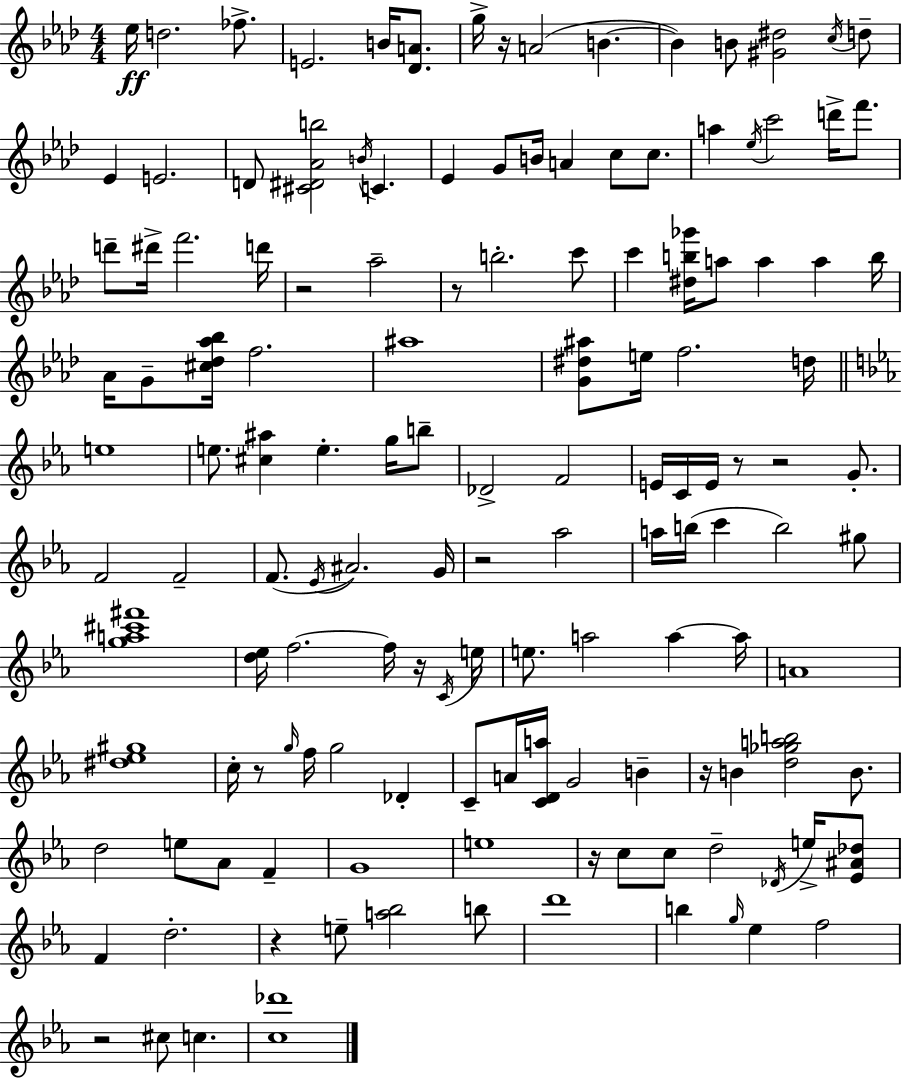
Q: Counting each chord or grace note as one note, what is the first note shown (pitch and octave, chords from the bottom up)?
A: Eb5